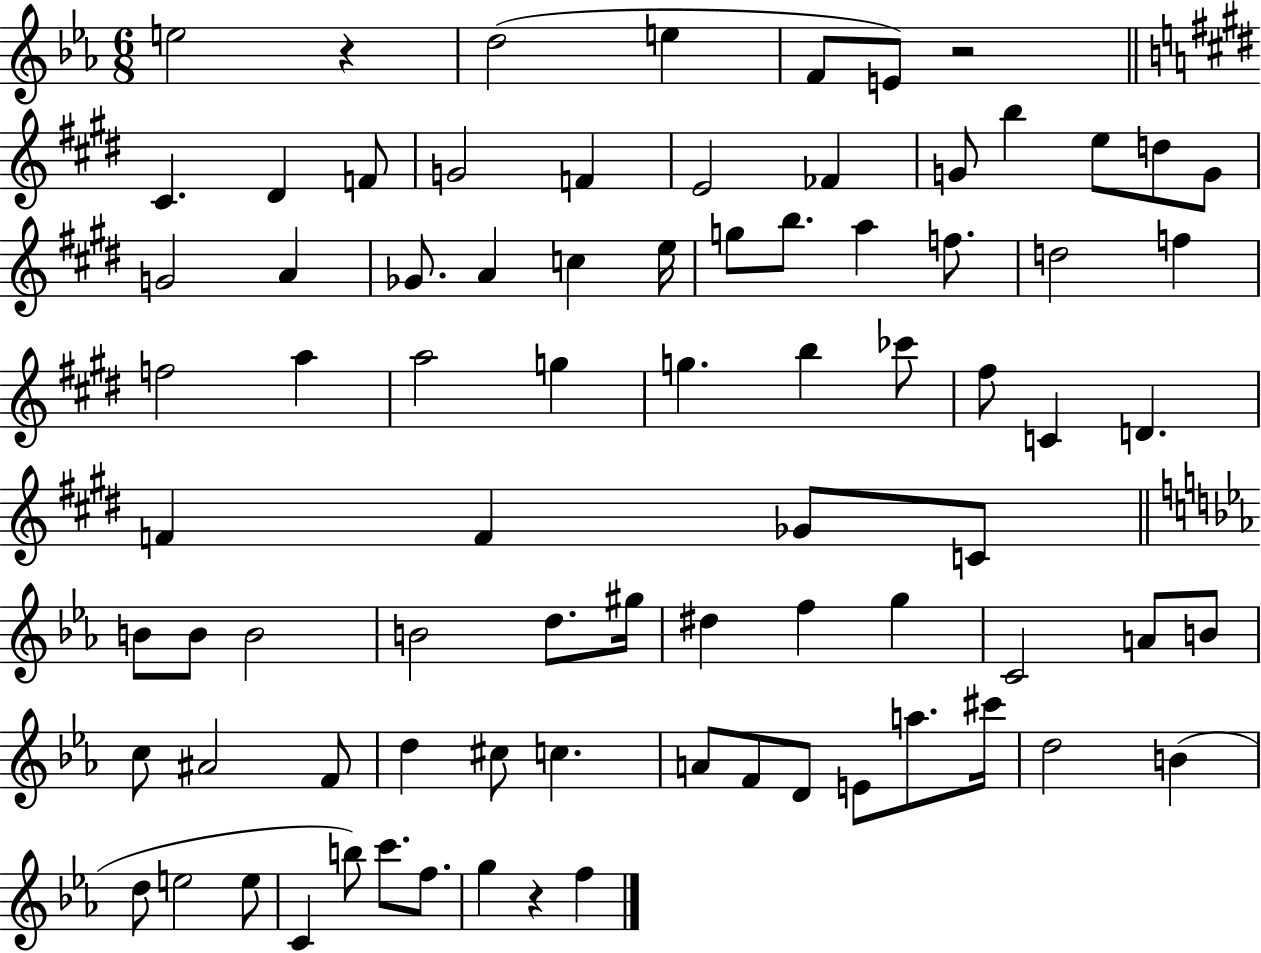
{
  \clef treble
  \numericTimeSignature
  \time 6/8
  \key ees \major
  e''2 r4 | d''2( e''4 | f'8 e'8) r2 | \bar "||" \break \key e \major cis'4. dis'4 f'8 | g'2 f'4 | e'2 fes'4 | g'8 b''4 e''8 d''8 g'8 | \break g'2 a'4 | ges'8. a'4 c''4 e''16 | g''8 b''8. a''4 f''8. | d''2 f''4 | \break f''2 a''4 | a''2 g''4 | g''4. b''4 ces'''8 | fis''8 c'4 d'4. | \break f'4 f'4 ges'8 c'8 | \bar "||" \break \key c \minor b'8 b'8 b'2 | b'2 d''8. gis''16 | dis''4 f''4 g''4 | c'2 a'8 b'8 | \break c''8 ais'2 f'8 | d''4 cis''8 c''4. | a'8 f'8 d'8 e'8 a''8. cis'''16 | d''2 b'4( | \break d''8 e''2 e''8 | c'4 b''8) c'''8. f''8. | g''4 r4 f''4 | \bar "|."
}